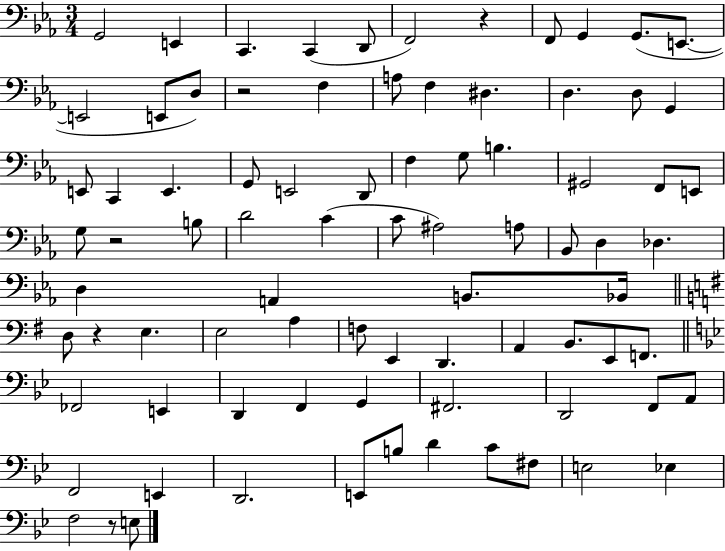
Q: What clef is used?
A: bass